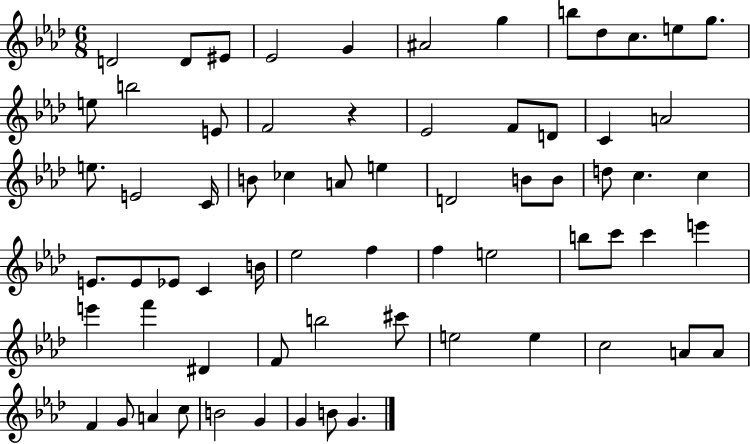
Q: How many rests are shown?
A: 1